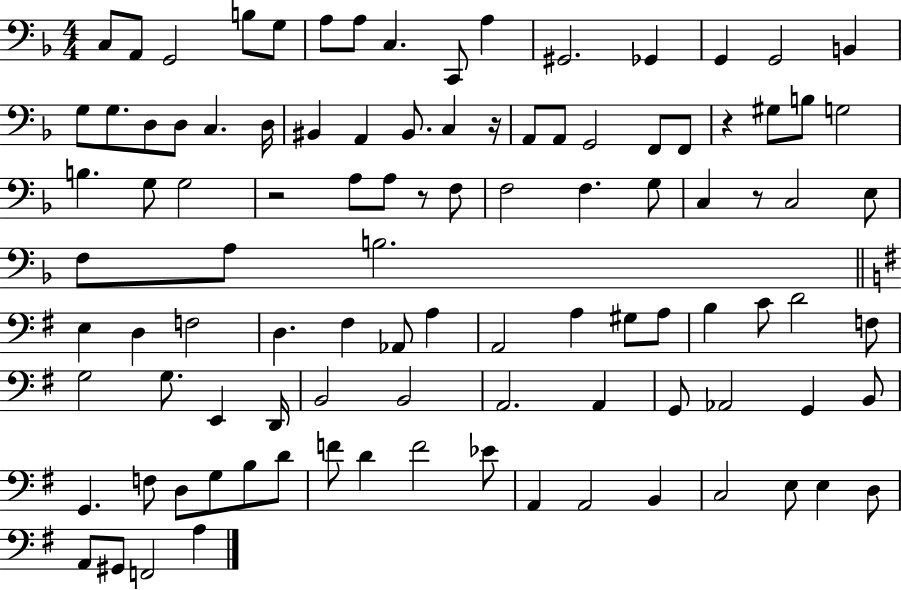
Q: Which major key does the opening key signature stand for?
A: F major